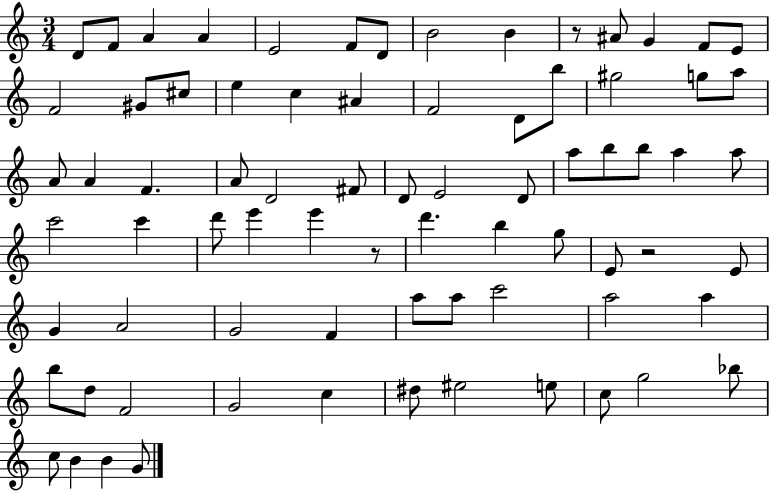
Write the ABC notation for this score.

X:1
T:
M:3/4
L:1/8
K:C
D F A2 A2 | E4 F D | B4 B2 | z ^A G2 F E |
F4 ^G ^c | e2 c2 ^A2 | F4 D b | ^g4 =g a |
A A2 F3 | A D4 ^F | D E4 D | a b b a2 a |
c'4 c'2 | d' e'2 e'2 z | d'3 b2 g | E z4 E |
G2 A4 | G4 F2 | a a c'4 | a4 a2 |
b d F4 | G4 c2 | ^d ^e4 =e | c g4 _b |
c B2 B2 G |]